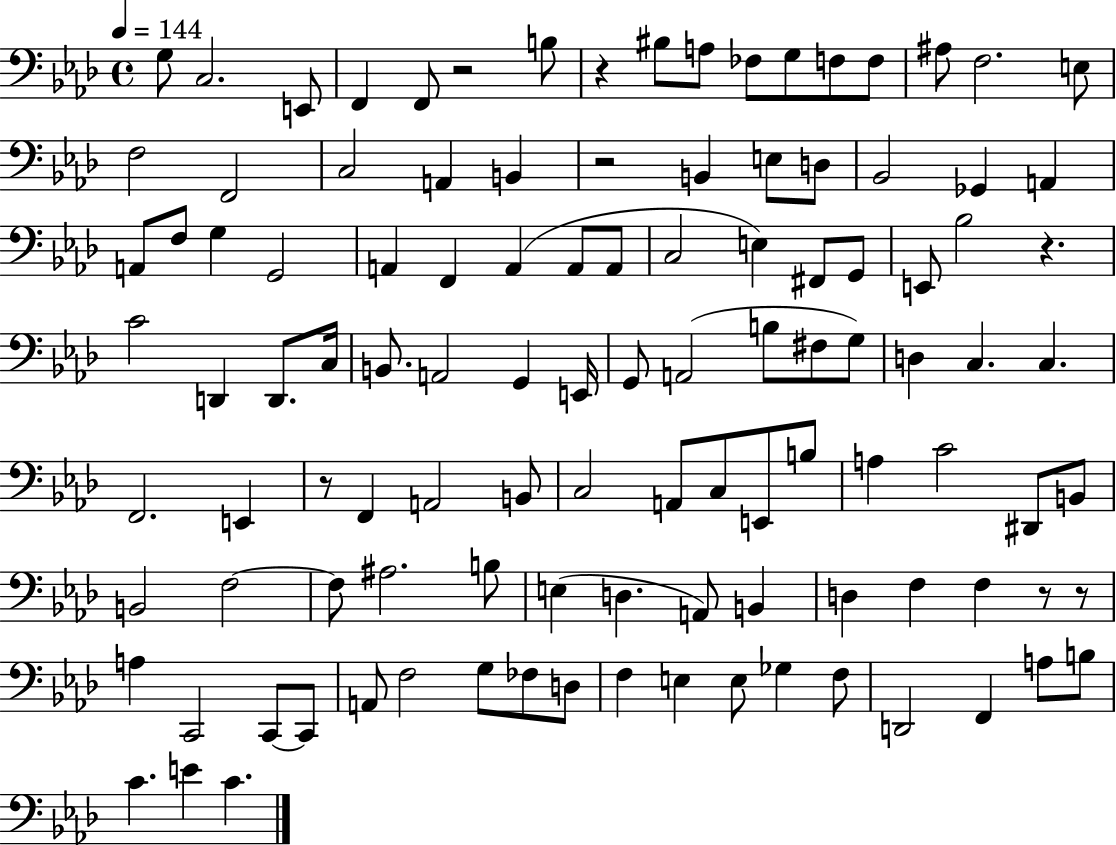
X:1
T:
M:C
L:1/8
Q:1/4=144
K:Ab clef=bass
G, C,6 =E,, | F,,2 F,, z4 =B, | z2 ^B, =A, _F, G, =F, =F, | ^A, F,6 =E, |
F,4 F,,4 | C,4 =A,,2 =B,,2 | z4 =B,,2 =E, =D, | B,,4 _G,,2 =A,,2 |
=A,, F, G,2 G,,4 | =A,,2 F,,2 (=A,,2 =A,, =A,, | C,4 =E,2) ^F,, G,, | =E,, B,4 z3 |
C4 =D,,2 =D,,3/2 C,/2 | =B,,3/2 =A,,4 G,,2 =E,,/2 | G,, (=A,,4 =B, ^F, G,) | =D,2 C,3 C,3 |
F,,6 =E,,2 | z F,,2 =A,,4 =B,, | C,4 =A,, C, =E,, =B, | =A,2 C4 ^D,, =B,, |
=B,,4 F,4- | F, ^A,6 =B, | (=E,2 =D,3 =A,,) =B,,2 | =D,2 F,2 F,2 z z |
=A,2 C,,4 C,,- C,, | =A,, F,4 G, _F, =D, | F,2 =E,2 =E, _G,2 F, | =D,,4 F,,2 =A, =B, |
C3 =E2 C3 |]